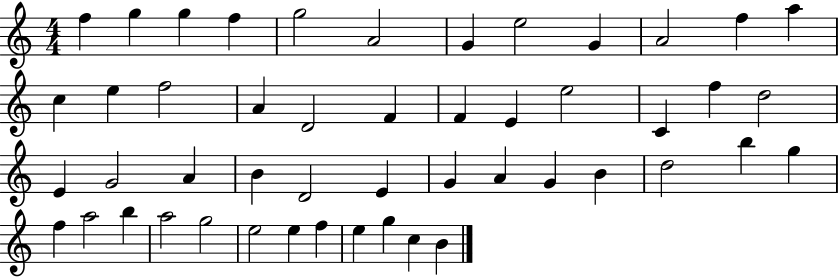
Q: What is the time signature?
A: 4/4